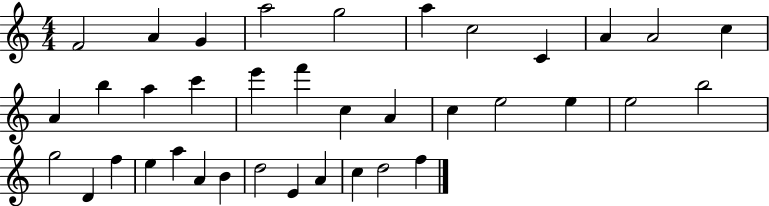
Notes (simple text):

F4/h A4/q G4/q A5/h G5/h A5/q C5/h C4/q A4/q A4/h C5/q A4/q B5/q A5/q C6/q E6/q F6/q C5/q A4/q C5/q E5/h E5/q E5/h B5/h G5/h D4/q F5/q E5/q A5/q A4/q B4/q D5/h E4/q A4/q C5/q D5/h F5/q